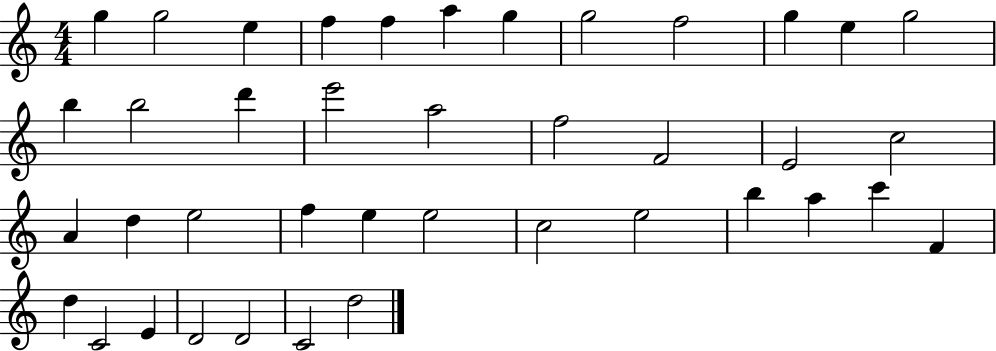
{
  \clef treble
  \numericTimeSignature
  \time 4/4
  \key c \major
  g''4 g''2 e''4 | f''4 f''4 a''4 g''4 | g''2 f''2 | g''4 e''4 g''2 | \break b''4 b''2 d'''4 | e'''2 a''2 | f''2 f'2 | e'2 c''2 | \break a'4 d''4 e''2 | f''4 e''4 e''2 | c''2 e''2 | b''4 a''4 c'''4 f'4 | \break d''4 c'2 e'4 | d'2 d'2 | c'2 d''2 | \bar "|."
}